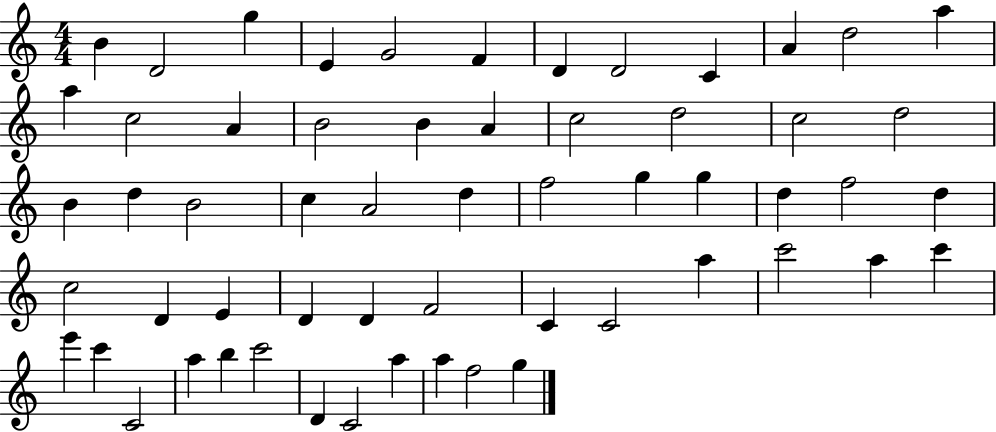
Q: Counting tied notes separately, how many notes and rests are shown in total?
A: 58